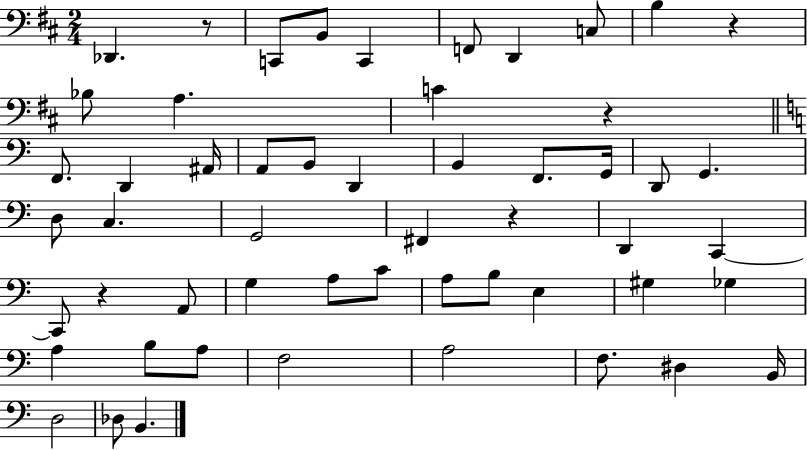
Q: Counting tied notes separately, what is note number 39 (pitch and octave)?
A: A3